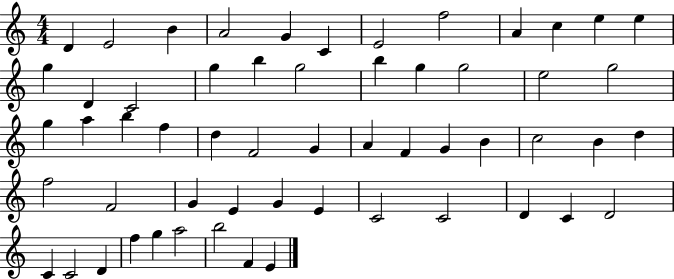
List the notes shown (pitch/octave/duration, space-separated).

D4/q E4/h B4/q A4/h G4/q C4/q E4/h F5/h A4/q C5/q E5/q E5/q G5/q D4/q C4/h G5/q B5/q G5/h B5/q G5/q G5/h E5/h G5/h G5/q A5/q B5/q F5/q D5/q F4/h G4/q A4/q F4/q G4/q B4/q C5/h B4/q D5/q F5/h F4/h G4/q E4/q G4/q E4/q C4/h C4/h D4/q C4/q D4/h C4/q C4/h D4/q F5/q G5/q A5/h B5/h F4/q E4/q